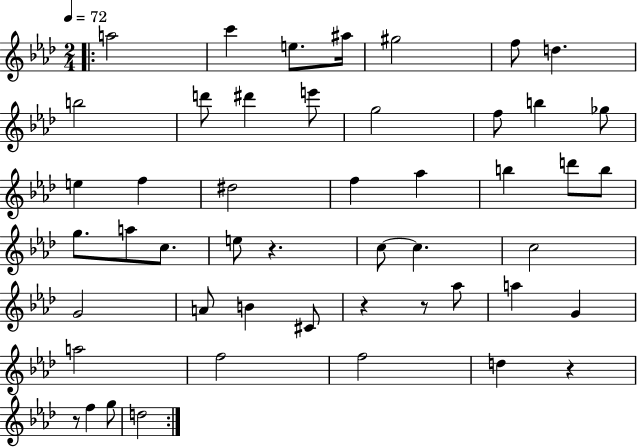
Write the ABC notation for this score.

X:1
T:
M:2/4
L:1/8
Q:1/4=72
K:Ab
|: =a4 | c'2 =e3/2 ^a/2 | ^g4 | f =d3 |
=b4 | =d' ^d'2 =e' | g4 | f =b2 _g |
=e2 f2 | ^d4 | f2 a2 | =b2 =d' =b |
g3/2 =a c3/2 | =e z3 | c- c3 | c4 |
G4 | =A =B2 ^C | z2 z a | =a2 G2 |
=a4 | f4 | f4 | =d2 z2 |
z f2 g | =d4 :|